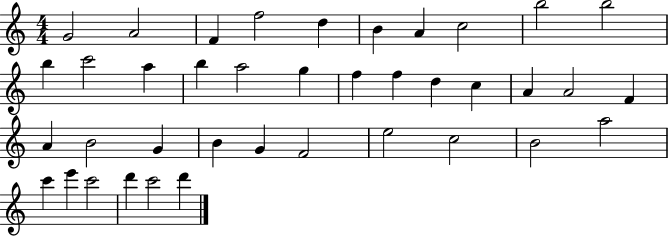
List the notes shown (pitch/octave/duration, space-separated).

G4/h A4/h F4/q F5/h D5/q B4/q A4/q C5/h B5/h B5/h B5/q C6/h A5/q B5/q A5/h G5/q F5/q F5/q D5/q C5/q A4/q A4/h F4/q A4/q B4/h G4/q B4/q G4/q F4/h E5/h C5/h B4/h A5/h C6/q E6/q C6/h D6/q C6/h D6/q